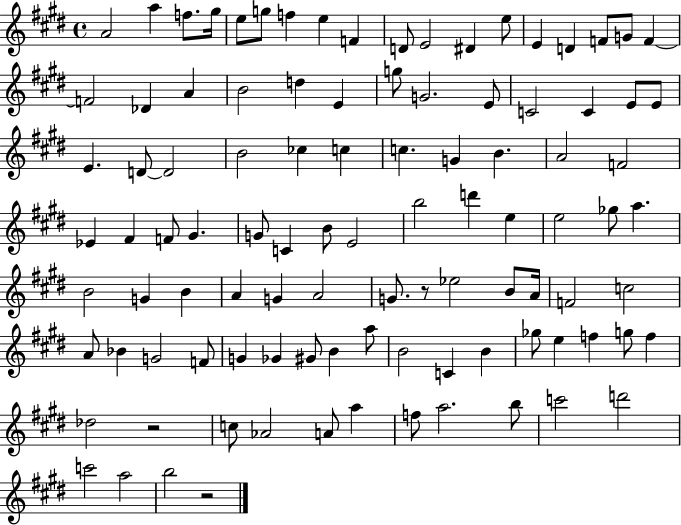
X:1
T:
M:C
L:1/8
K:E
A4 a2 =f3/2 g/2 | e =g =f2 e2 =F2 | =D E4 ^D2 e | E2 =D2 =F =G =F2- |
=F4 _D2 A2 | B4 =d2 E2 | =g =G6 E | =C4 =C2 E E |
E3 =D- =D4 | B4 _c2 =c2 | =c3 =G2 B3 | A4 =F4 |
_E2 F2 =F G3 | =G =C2 B E4 | b4 =d'2 e2 | e4 _g a3 |
B4 =G2 B2 | A2 =G2 A4 | =G3/2 z _e4 B A/2 | =F4 =c4 |
A _B2 =G4 =F | =G2 _G2 ^G B2 a | B4 =C2 B2 | _g e2 =f2 =g =f2 |
_d4 z4 | =c _A4 =A =a2 | =f a6 b | =c'4 =d'4 |
=c'4 a4 | b4 z4 |]